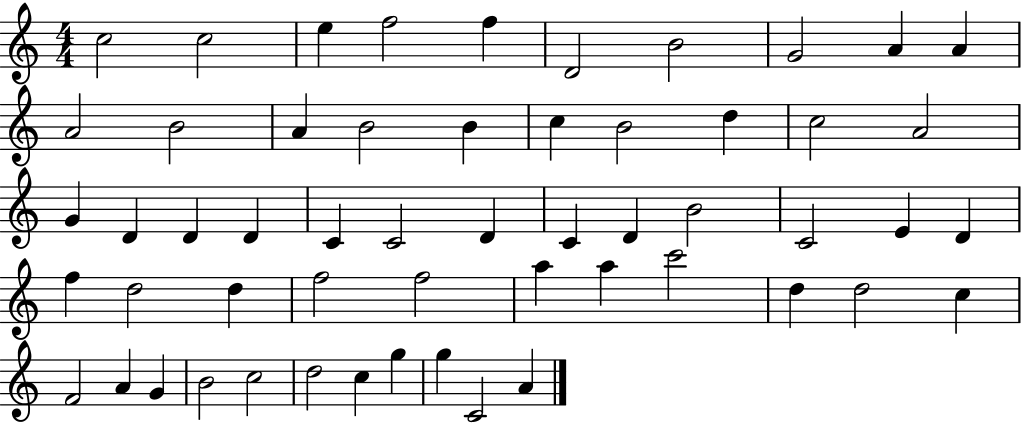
X:1
T:
M:4/4
L:1/8
K:C
c4 c4 | e2 f4 f2 | D4 B4 | G4 A2 A2 |
A4 B4 | A2 B4 B2 | c2 B4 d2 | c4 A4 |
G2 D2 D2 D2 | C2 C4 D2 | C2 D2 B4 | C4 E2 D2 |
f2 d4 d2 | f4 f4 | a2 a2 c'4 | d2 d4 c2 |
F4 A2 G2 | B4 c4 | d4 c2 g2 | g2 C4 A2 |]